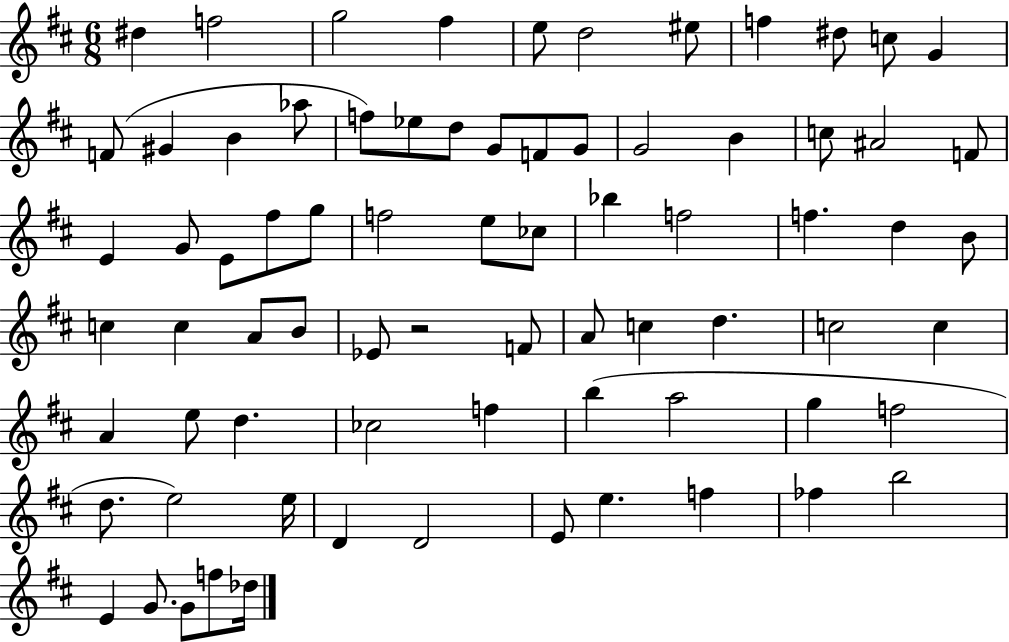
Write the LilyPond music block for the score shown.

{
  \clef treble
  \numericTimeSignature
  \time 6/8
  \key d \major
  dis''4 f''2 | g''2 fis''4 | e''8 d''2 eis''8 | f''4 dis''8 c''8 g'4 | \break f'8( gis'4 b'4 aes''8 | f''8) ees''8 d''8 g'8 f'8 g'8 | g'2 b'4 | c''8 ais'2 f'8 | \break e'4 g'8 e'8 fis''8 g''8 | f''2 e''8 ces''8 | bes''4 f''2 | f''4. d''4 b'8 | \break c''4 c''4 a'8 b'8 | ees'8 r2 f'8 | a'8 c''4 d''4. | c''2 c''4 | \break a'4 e''8 d''4. | ces''2 f''4 | b''4( a''2 | g''4 f''2 | \break d''8. e''2) e''16 | d'4 d'2 | e'8 e''4. f''4 | fes''4 b''2 | \break e'4 g'8. g'8 f''8 des''16 | \bar "|."
}